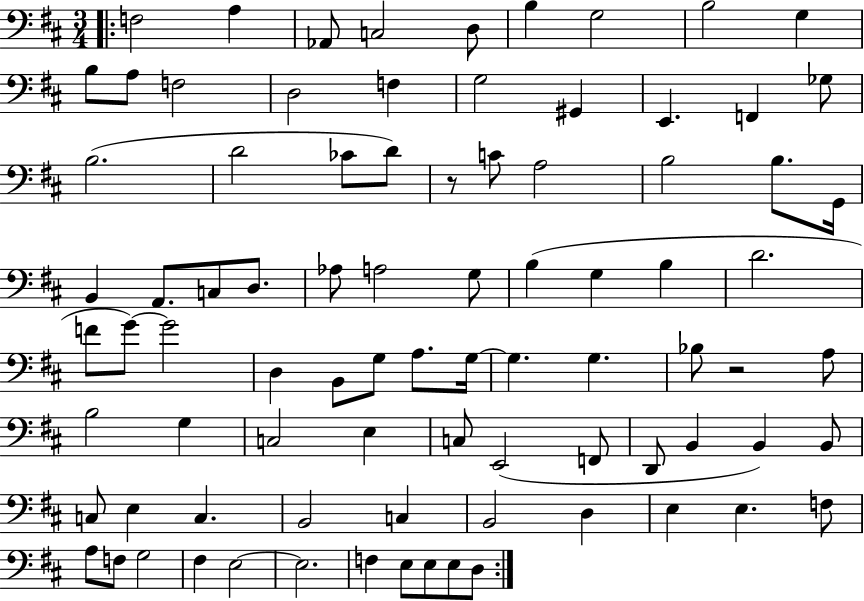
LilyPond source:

{
  \clef bass
  \numericTimeSignature
  \time 3/4
  \key d \major
  \repeat volta 2 { \bar ".|:" f2 a4 | aes,8 c2 d8 | b4 g2 | b2 g4 | \break b8 a8 f2 | d2 f4 | g2 gis,4 | e,4. f,4 ges8 | \break b2.( | d'2 ces'8 d'8) | r8 c'8 a2 | b2 b8. g,16 | \break b,4 a,8. c8 d8. | aes8 a2 g8 | b4( g4 b4 | d'2. | \break f'8 g'8~) g'2 | d4 b,8 g8 a8. g16~ | g4. g4. | bes8 r2 a8 | \break b2 g4 | c2 e4 | c8 e,2( f,8 | d,8 b,4 b,4) b,8 | \break c8 e4 c4. | b,2 c4 | b,2 d4 | e4 e4. f8 | \break a8 f8 g2 | fis4 e2~ | e2. | f4 e8 e8 e8 d8 | \break }
}